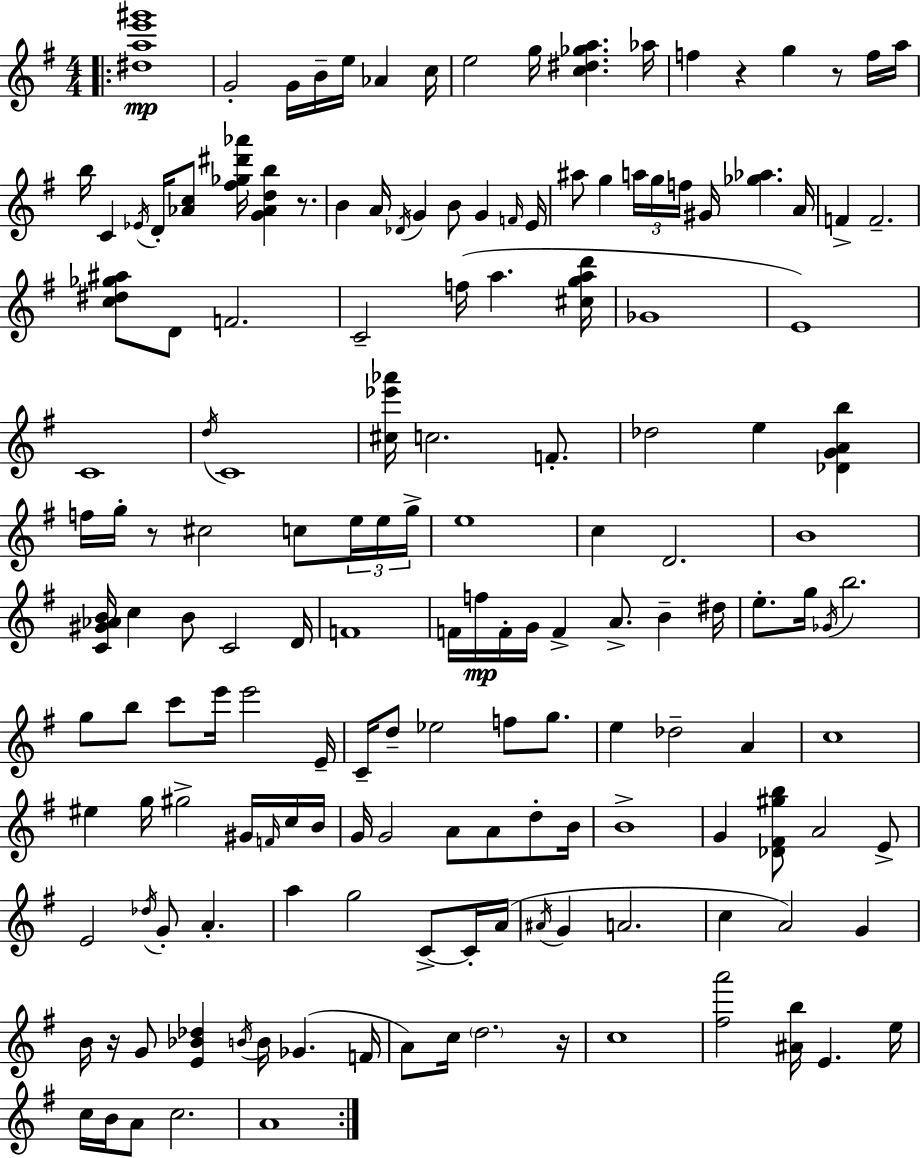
X:1
T:
M:4/4
L:1/8
K:G
|: !mp![^dae'^g']8 | .G4 G/2 !tenuto!B/2 e/2 _A2 c/2 | e4 g/2 [c^d_ga]3 _a/2 | =f2 z2 g2 z =f/2 a/2 |
b/2 C2 {/_E/2} .D/2 [_Ac] [f_g^d'_a']/2 [=G_A=db]2 z3/2 | B2 A/2 {/_D/2} G2 B G2 {=F/2} E/2 | ^a g2 (3=a/2 g/2 =f/2 ^G/2 [_g_a]3 =A/2 | !accent!=F2 !tenuto!=F6 |
[c^d_g^a] =D =F6 | !tenuto!C4 (=f/2 a3 [^cgad']/2 | _G8 | E8) |
C8 | {/d/2} C8 | [^c_e'_a']/2 =c6 .=F3/2 | _d4 e2 [_DGAb]2 |
=f/2 .g/2 z ^c4 =c (3e/2 e/2 !accent!g/2 | e8 | c2 D6 | B8 |
[C^G_AB]/2 c2 B C4 D/2 | =F8 | =F/2 !mp!=f/2 .=F/2 G/2 !accent!=F2 !accent!A3/2 !tenuto!B2 ^d/2 | .e3/2 g/2 {/_G/2} b6 |
g b c' e'/2 e'4 !tenuto!E/2 | !tenuto!C/2 !tenuto!d _e4 =f g3/2 | e2 !tenuto!_d4 A2 | c8 |
^e2 g/2 !accent!^g4 ^G/2 {=F/2} c/2 B/2 | G/2 G4 A A .d B/2 | !accent!B8 | G2 [_DF^gb] A4 !accent!E |
E4 {/_d/2} .G .A3 | a2 g4 !accent!C- .C/2 (A/2 | {/^A/2} G2 =A6 | c2 A4) G2 |
B/2 z/2 G [E_B_d]2 {/=B/2} =B/2 (_G3 =F/2 | A) c/2 d6 z/2 | c8 | [fa']4 [^Ab]/2 E3 e/2 |
c/2 B/2 A c6 | A8 :|